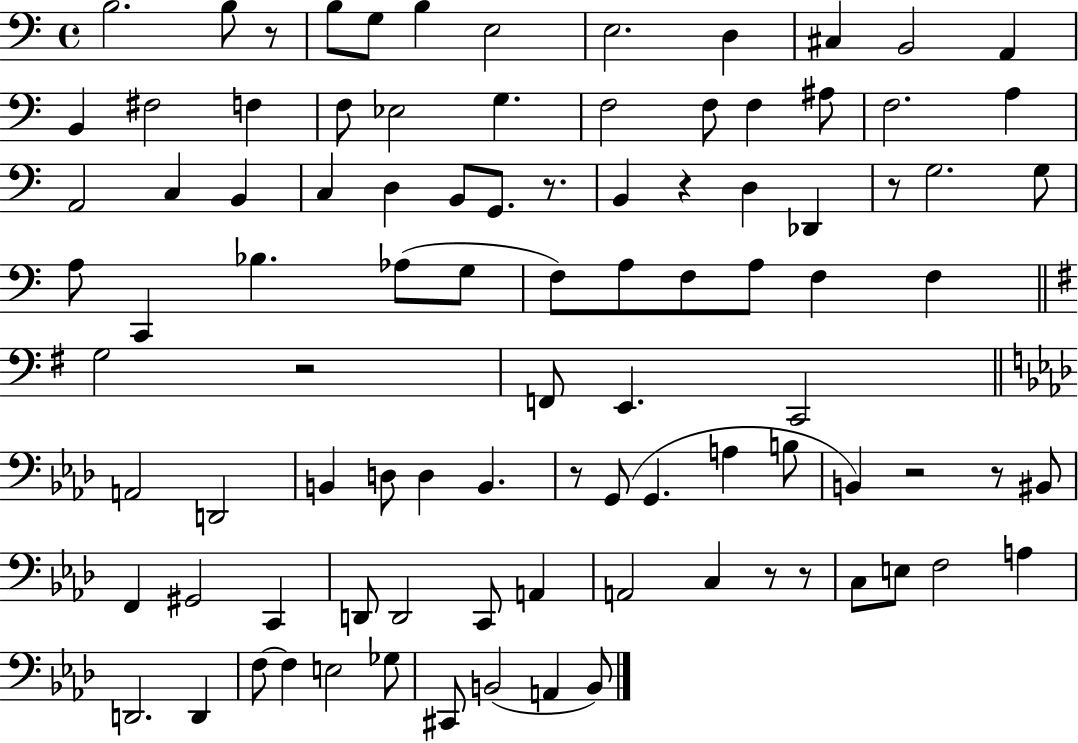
{
  \clef bass
  \time 4/4
  \defaultTimeSignature
  \key c \major
  b2. b8 r8 | b8 g8 b4 e2 | e2. d4 | cis4 b,2 a,4 | \break b,4 fis2 f4 | f8 ees2 g4. | f2 f8 f4 ais8 | f2. a4 | \break a,2 c4 b,4 | c4 d4 b,8 g,8. r8. | b,4 r4 d4 des,4 | r8 g2. g8 | \break a8 c,4 bes4. aes8( g8 | f8) a8 f8 a8 f4 f4 | \bar "||" \break \key g \major g2 r2 | f,8 e,4. c,2 | \bar "||" \break \key aes \major a,2 d,2 | b,4 d8 d4 b,4. | r8 g,8( g,4. a4 b8 | b,4) r2 r8 bis,8 | \break f,4 gis,2 c,4 | d,8 d,2 c,8 a,4 | a,2 c4 r8 r8 | c8 e8 f2 a4 | \break d,2. d,4 | f8~ f4 e2 ges8 | cis,8 b,2( a,4 b,8) | \bar "|."
}